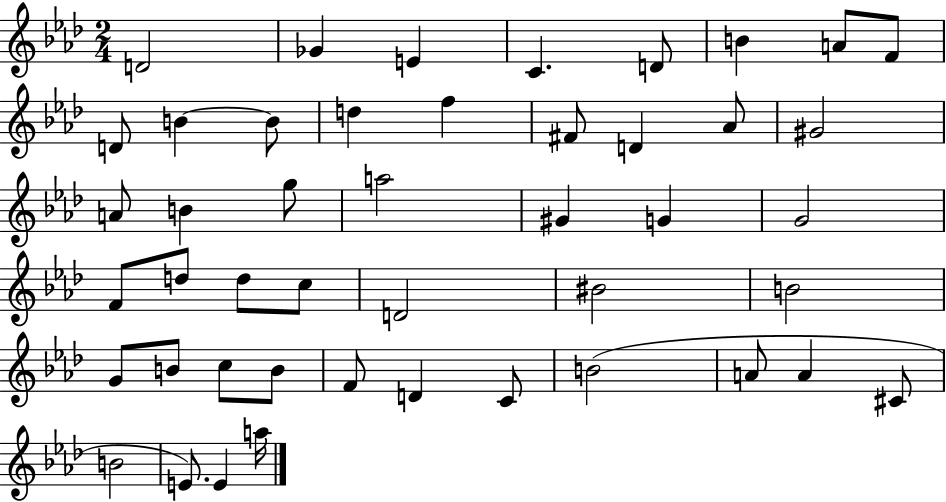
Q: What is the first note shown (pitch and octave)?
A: D4